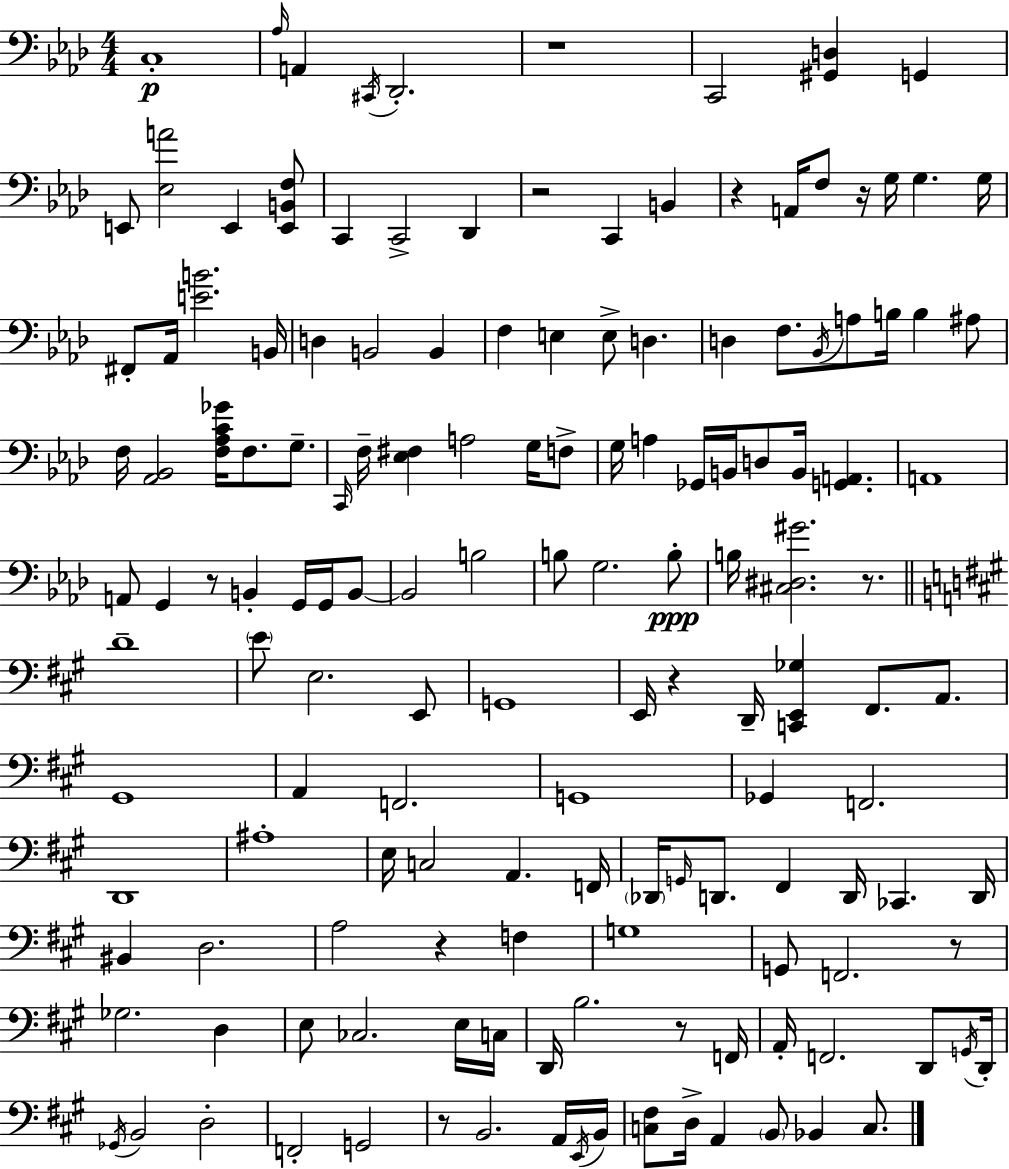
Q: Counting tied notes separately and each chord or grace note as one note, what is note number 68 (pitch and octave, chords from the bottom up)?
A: B3